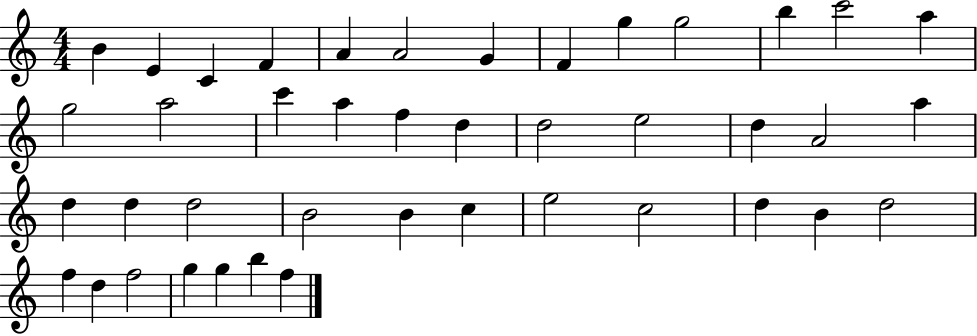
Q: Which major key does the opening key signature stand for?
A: C major